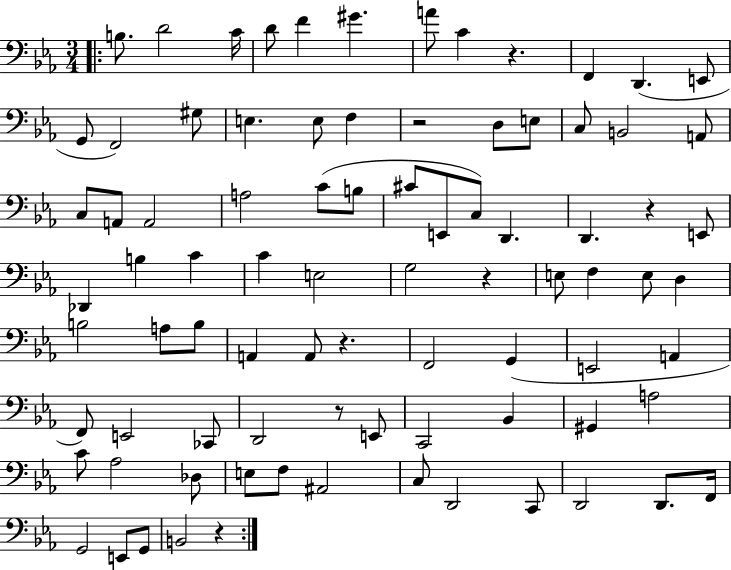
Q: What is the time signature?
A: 3/4